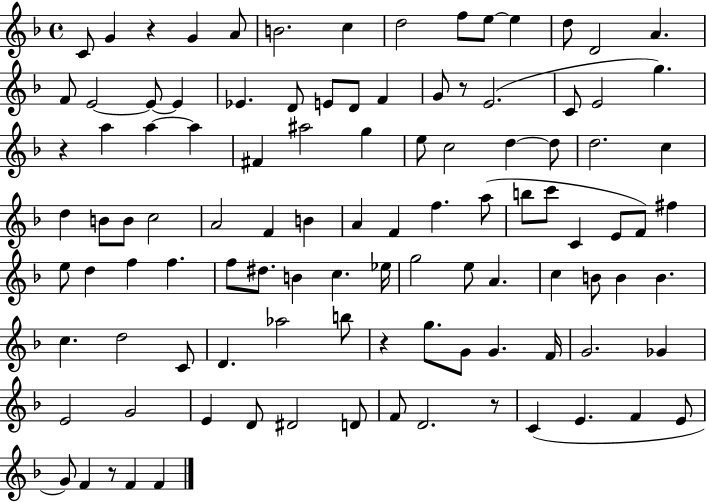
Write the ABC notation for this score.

X:1
T:
M:C
L:1/8
K:F
C G2 z2 G2 A | =B6 c2 | d4 f e- e2 | d D4 A3 |
F E4- E- E2 | _E3 D =E D F2 | G z (E6 | C E4 g3) |
z2 a2 a2- a2 | ^F2 ^a4 g2 | e c4 d2- d | d6 c2 |
d2 =B =B c4 | A4 F2 =B2 | A2 F2 f3 (a | =b c' C2 E F) ^f2 |
e d2 f2 f3 | f ^d3/2 =B2 c3 _e/2 | g4 e A3 | c2 =B =B2 =B3 |
c3 d4 C | D3 _a4 =b | z2 g3/2 G G3 F/2 | G6 _G2 |
E4 G4 | E2 D ^D4 =D | F D6 z | (C2 E3 F2 E |
G) F2 z F2 F2 |]